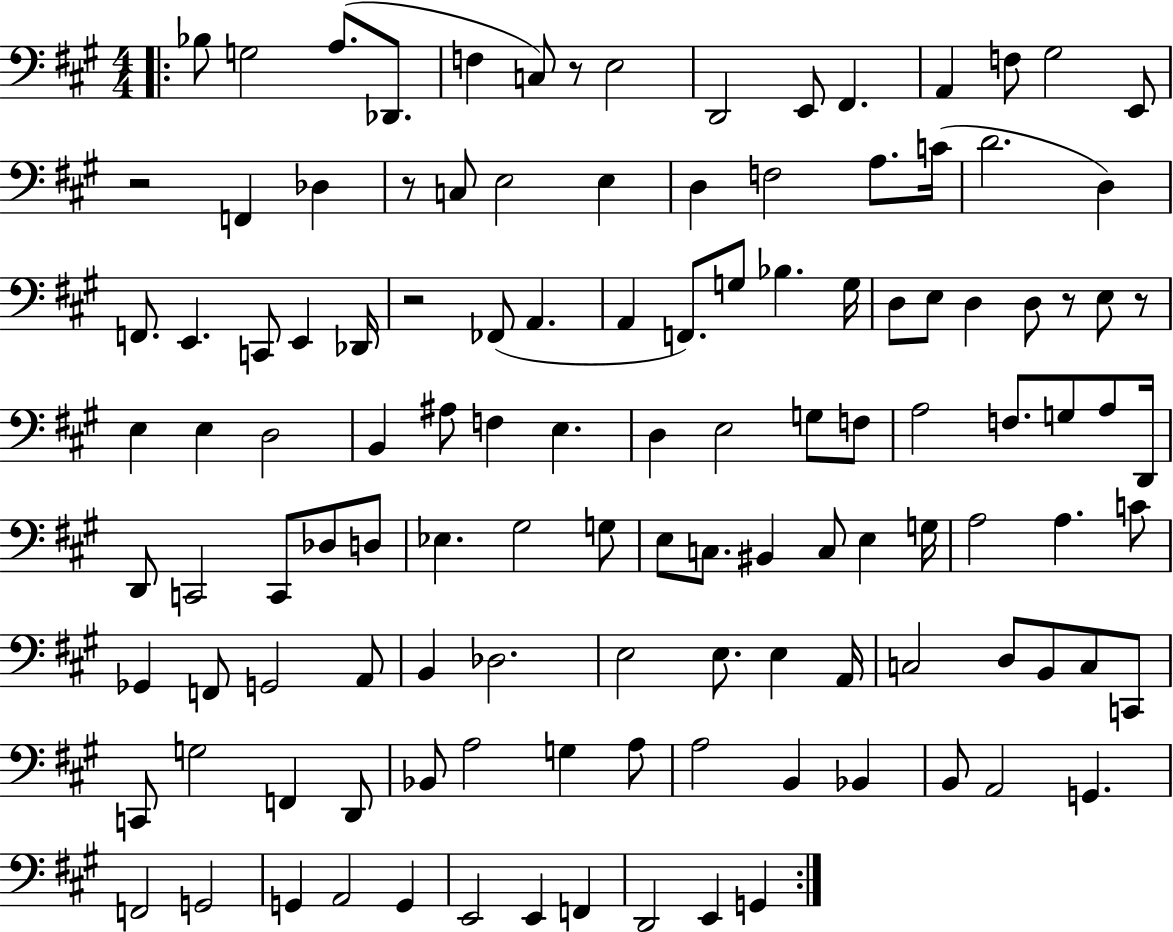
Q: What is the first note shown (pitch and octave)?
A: Bb3